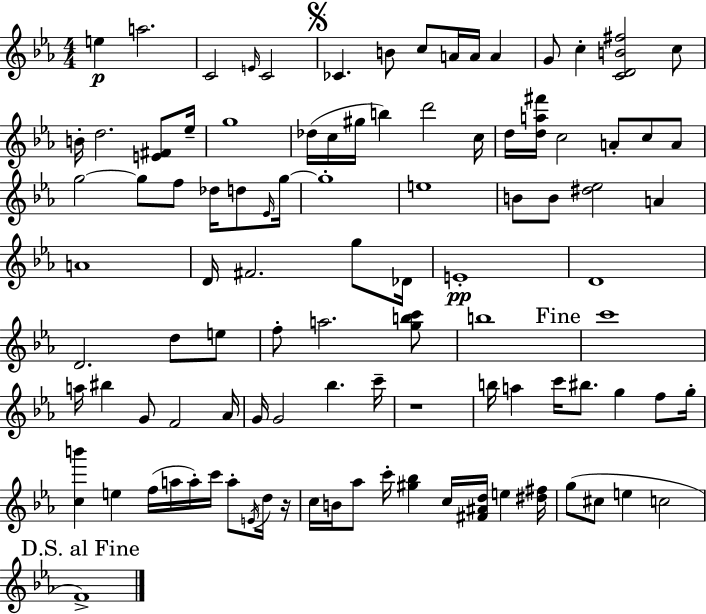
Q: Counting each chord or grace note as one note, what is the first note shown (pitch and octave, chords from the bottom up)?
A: E5